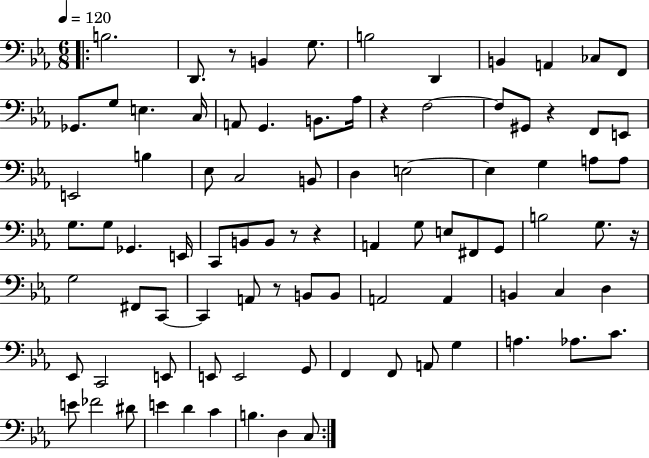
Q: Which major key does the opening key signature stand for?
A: Eb major